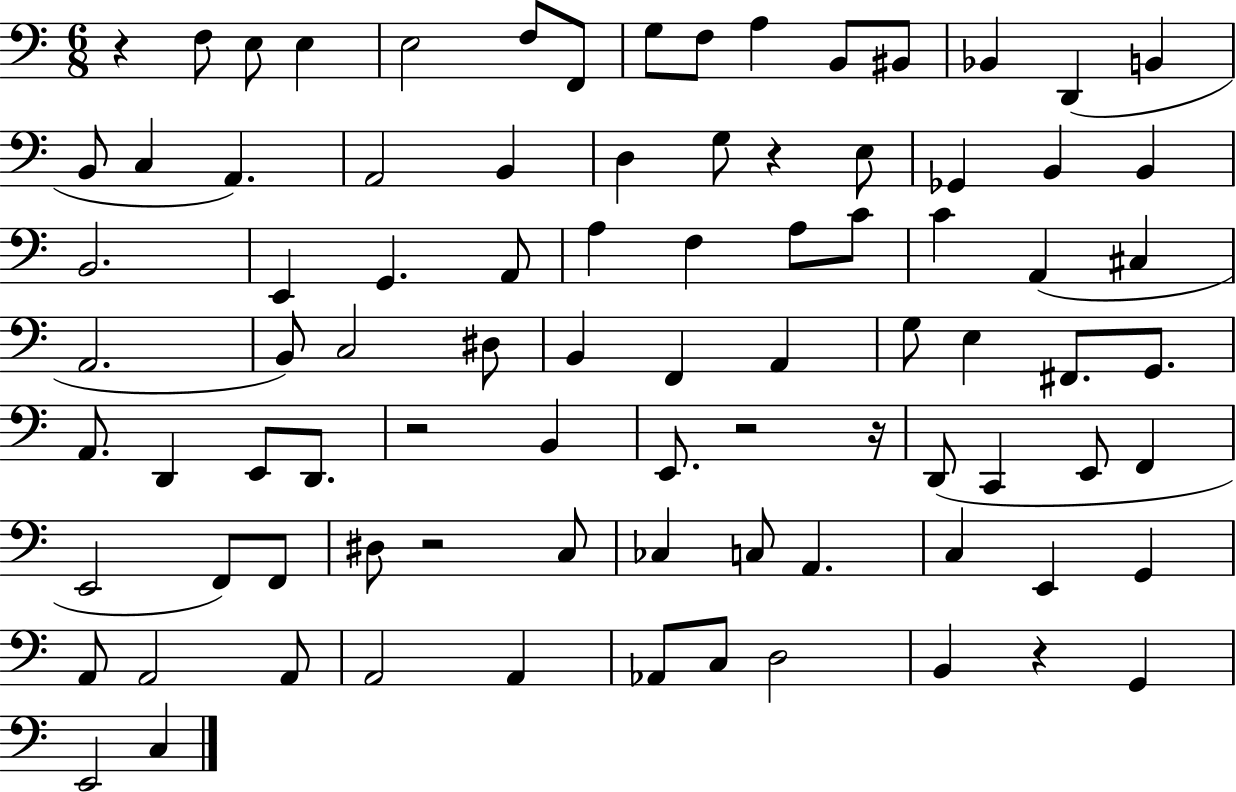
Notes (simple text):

R/q F3/e E3/e E3/q E3/h F3/e F2/e G3/e F3/e A3/q B2/e B#2/e Bb2/q D2/q B2/q B2/e C3/q A2/q. A2/h B2/q D3/q G3/e R/q E3/e Gb2/q B2/q B2/q B2/h. E2/q G2/q. A2/e A3/q F3/q A3/e C4/e C4/q A2/q C#3/q A2/h. B2/e C3/h D#3/e B2/q F2/q A2/q G3/e E3/q F#2/e. G2/e. A2/e. D2/q E2/e D2/e. R/h B2/q E2/e. R/h R/s D2/e C2/q E2/e F2/q E2/h F2/e F2/e D#3/e R/h C3/e Cb3/q C3/e A2/q. C3/q E2/q G2/q A2/e A2/h A2/e A2/h A2/q Ab2/e C3/e D3/h B2/q R/q G2/q E2/h C3/q